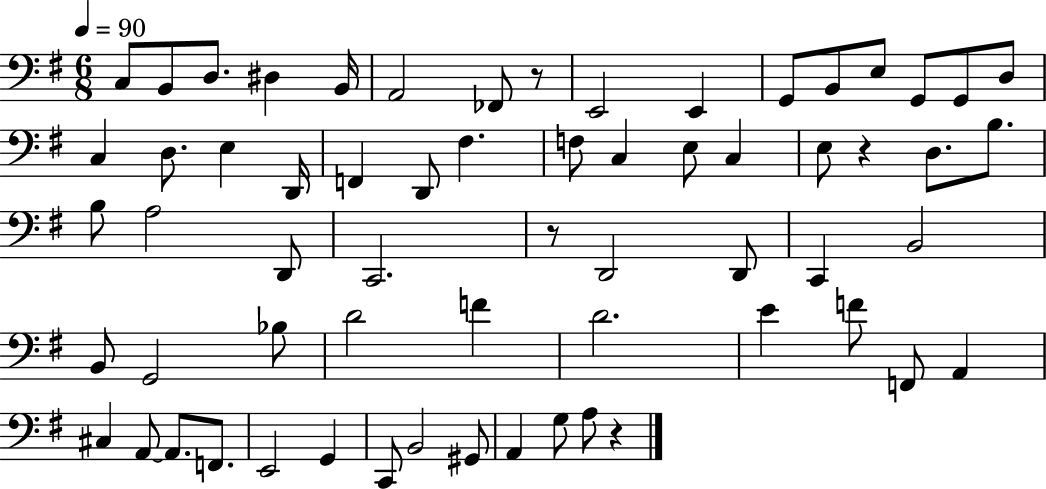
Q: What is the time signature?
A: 6/8